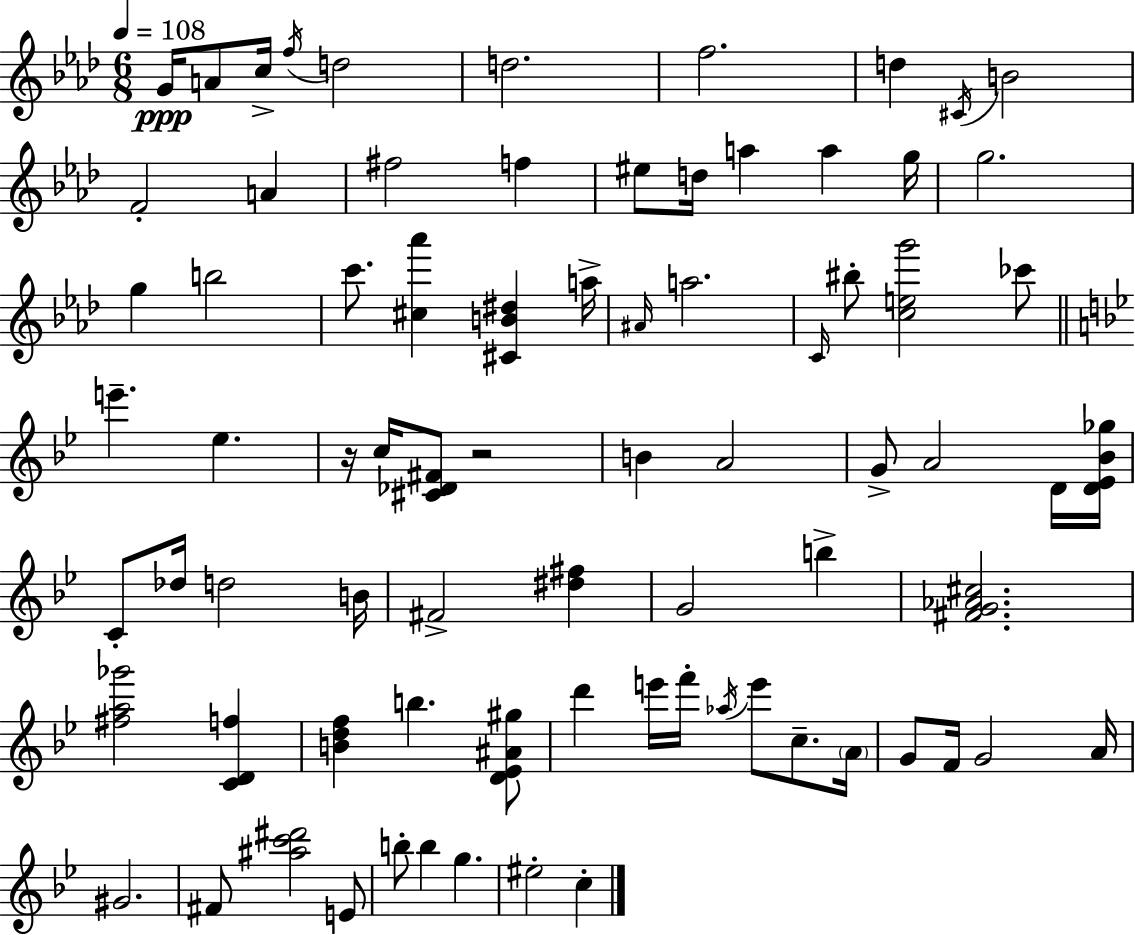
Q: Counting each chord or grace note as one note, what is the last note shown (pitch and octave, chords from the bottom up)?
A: C5